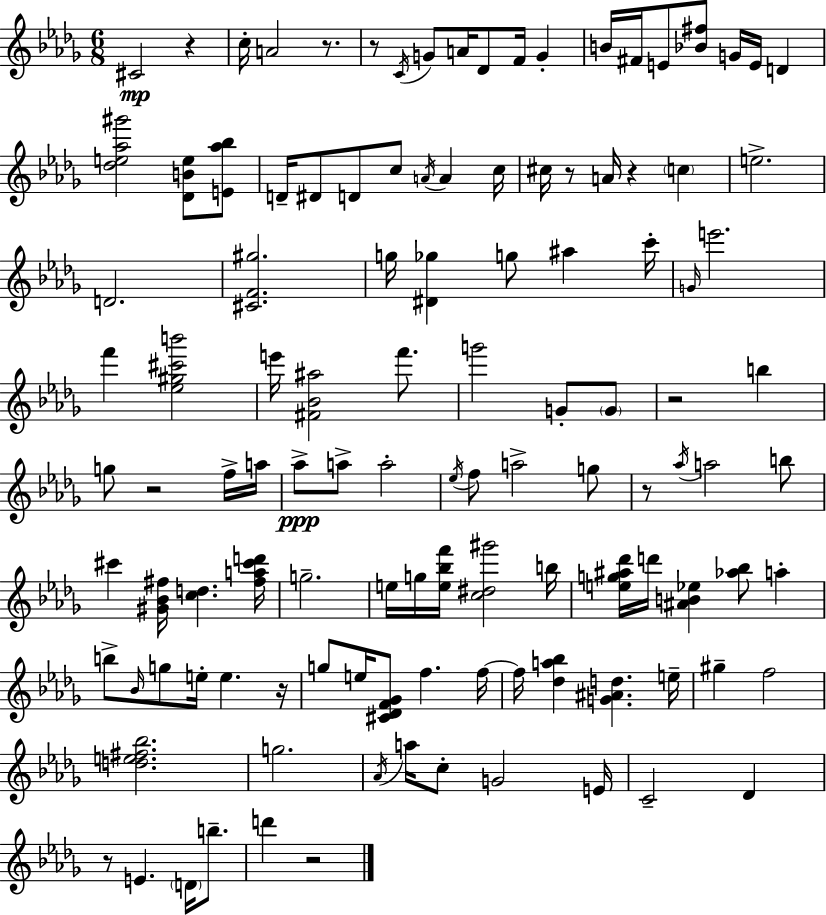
X:1
T:
M:6/8
L:1/8
K:Bbm
!mp!^C4 z2 | .c/2 =A4 z3/2 | z {/C/2} =G =A/2 D F/2 .=G2 | =B/2 ^F/2 =E [_B^f] =G/2 =E/2 =D2 |
[d=ea^g']4 [D=B=e] [=Ea_b] | !tenuto!=D/2 ^D =D c {/=A/2} =A2 c/2 | ^c/2 z =A/2 z2 =c2 | !accent!=e6 |
=D6 | [^CF^g]6 | =g/2 [^D_g]2 =g ^a2 .c'/2 | {=G/2} =e'6 |
f'2 [e^g^c'=b']4 | =e'/2 [^FB^a]4 =f'3/2 | =g'4 .=G =G | z4 =b2 |
=g z4 !accent!f/2 =a/2 | !ppp!!accent!a !accent!=a .=a4 | {/e/2} f !accent!=a4 =g | z {/a/2} =a4 =b |
^c'2 [^GB^f]/2 [=c=d]3 [^f=a^c'=d']/2 | !tenuto!=g6 | =e/2 =g/2 [=ebf']/2 [c^d^g']4 =b/2 | [=e=g^ad']/2 =d'/2 [^A=B_e]2 [_a_b] .=a2 |
!accent!=b {_B/2} =g .=e/2 =e3 z/2 | =g =e/2 [^CDF_G] f3 f/2- | f/2 [d=ab]2 [=G^A=d]3 !tenuto!=e/2 | !tenuto!^g2 f4 |
[=d=e^fb]6 | =g6 | {/A/2} =a/2 .c =G4 =E/2 | !tenuto!C4 D2 |
z =E3 =D/2 !tenuto!=b3/2 | =d'2 z4 |]